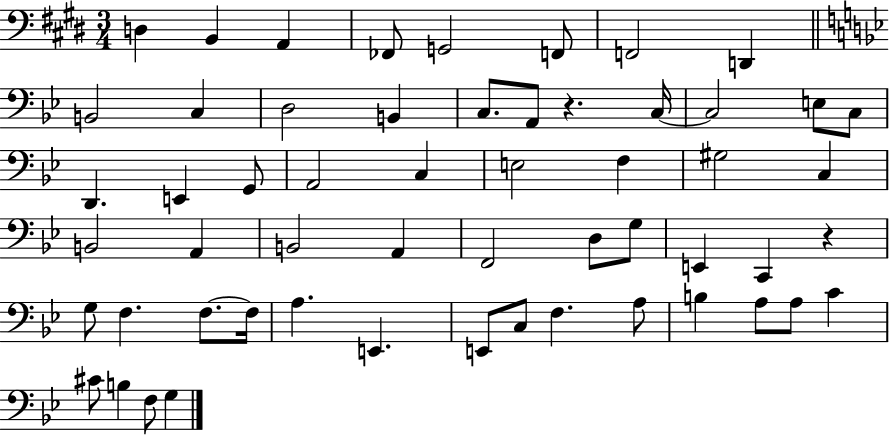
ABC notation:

X:1
T:
M:3/4
L:1/8
K:E clef=bass
=D,2 B,,2 A,,2 | _F,, =G,,4 =F,, | =F,,4 =D,,2 ||
K:Bb clef=bass
=B,,4 C,2 | D,4 =B,,2 | C,3/2 A,, z3 C,/2- | C,4 =E, C, |
D,,3 =E,,2 G,, | A,,4 C,2 | =E,4 F,2 | ^G,4 C,2 |
=B,,4 A,,2 | =B,,4 A,,2 | F,,4 D, G, | =E,,2 C,,2 z2 |
G, F,3 F,3/2- F,/2 | A,3 =E,,3 | =E,, C, F,3 A, | =B,2 A, A, C2 |
^C =B,2 F, G,2 |]